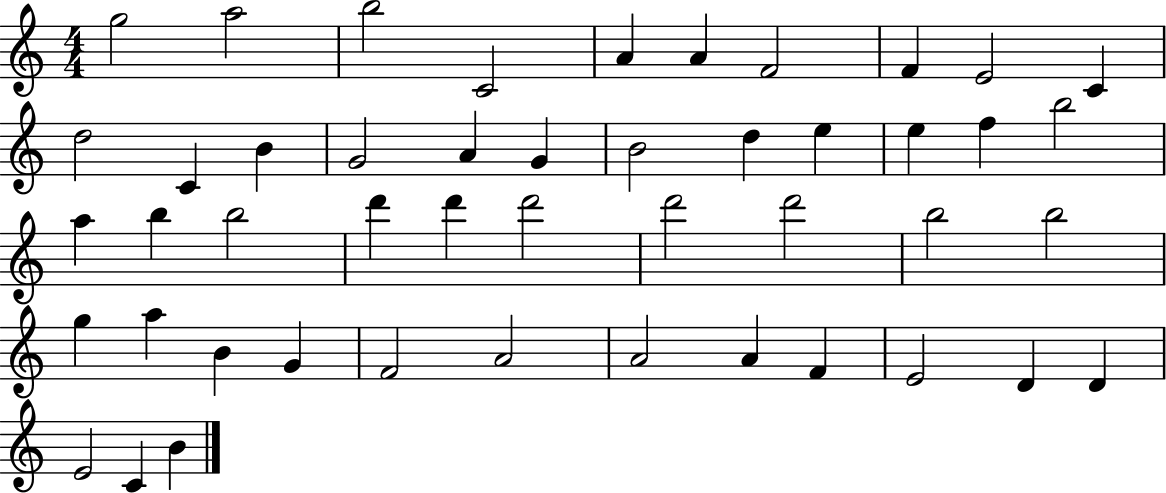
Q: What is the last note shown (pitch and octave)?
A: B4